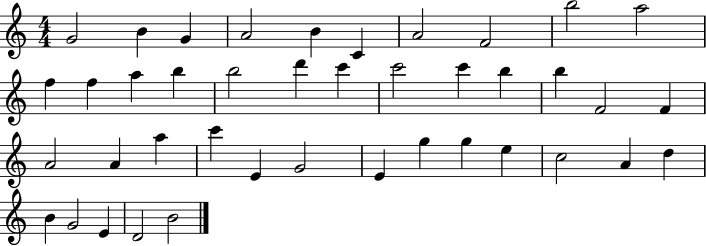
{
  \clef treble
  \numericTimeSignature
  \time 4/4
  \key c \major
  g'2 b'4 g'4 | a'2 b'4 c'4 | a'2 f'2 | b''2 a''2 | \break f''4 f''4 a''4 b''4 | b''2 d'''4 c'''4 | c'''2 c'''4 b''4 | b''4 f'2 f'4 | \break a'2 a'4 a''4 | c'''4 e'4 g'2 | e'4 g''4 g''4 e''4 | c''2 a'4 d''4 | \break b'4 g'2 e'4 | d'2 b'2 | \bar "|."
}